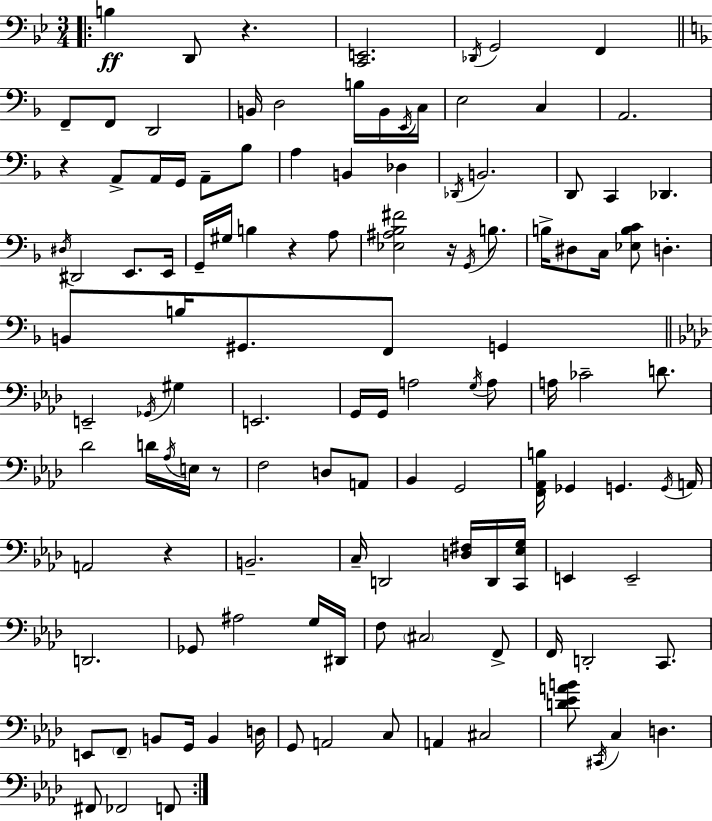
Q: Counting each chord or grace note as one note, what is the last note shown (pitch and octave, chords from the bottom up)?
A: F2